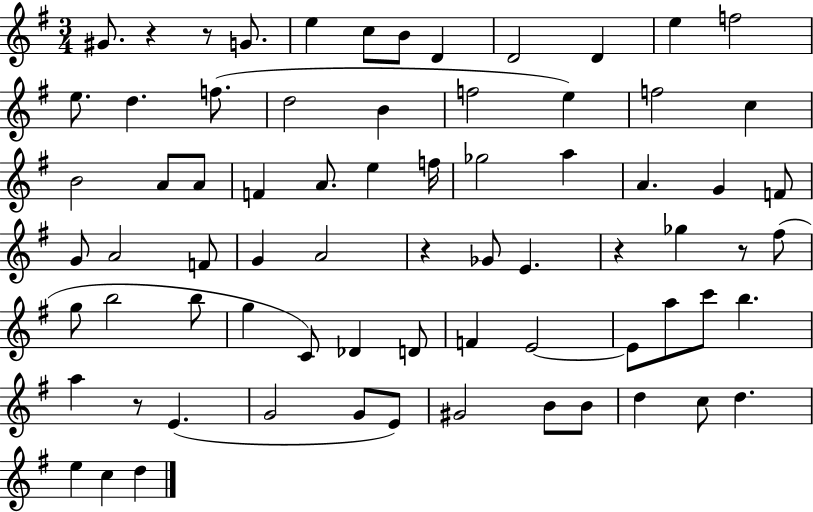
X:1
T:
M:3/4
L:1/8
K:G
^G3/2 z2 z =G3/2 | e2 c B D2 | D4 D2 | e2 =f4 |
e3/2 d3 (=f3/2 | d4 B2 | =f4 e2) | =f4 c2 |
B4 A A | =F2 A3/2 e2 =f/2 | _g4 a2 | A3 G2 =F |
G A4 =F | G2 A4 | z2 _G E3 | z2 _g2 z (f |
g b4 b | g2 C) _D2 =D | =F2 E4- | E a c' b3 |
a2 z (E3 | G4 G E) | ^G4 B B | d2 c d3 |
e2 c2 d2 |]